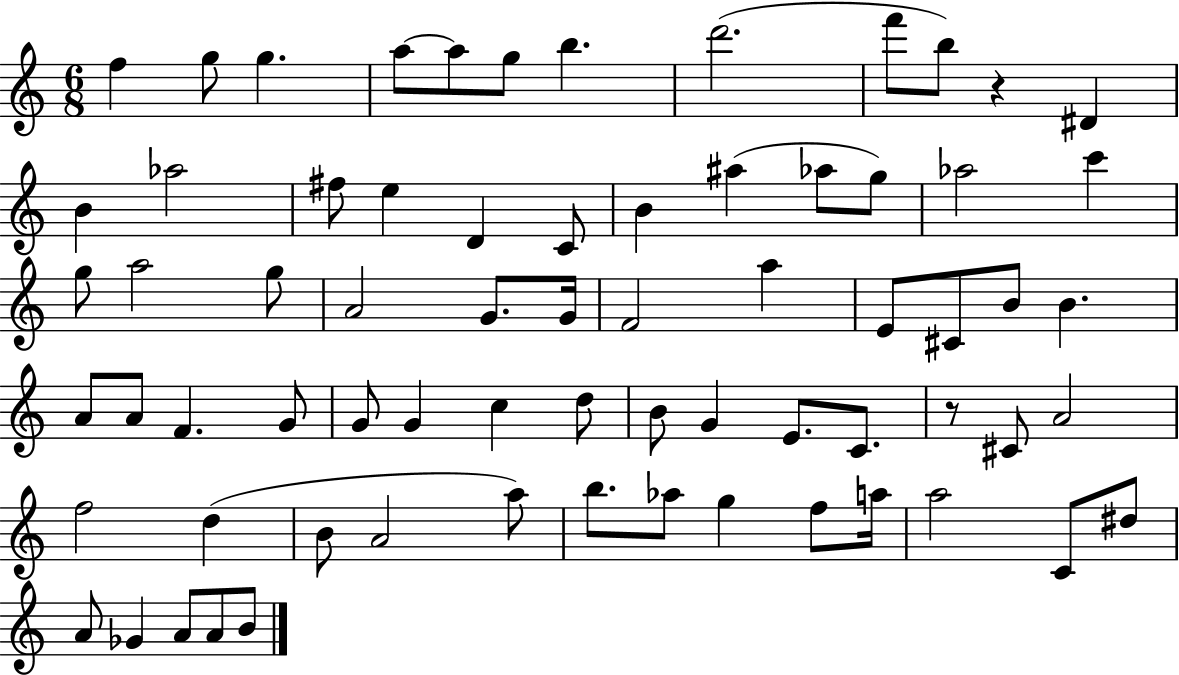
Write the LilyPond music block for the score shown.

{
  \clef treble
  \numericTimeSignature
  \time 6/8
  \key c \major
  f''4 g''8 g''4. | a''8~ a''8 g''8 b''4. | d'''2.( | f'''8 b''8) r4 dis'4 | \break b'4 aes''2 | fis''8 e''4 d'4 c'8 | b'4 ais''4( aes''8 g''8) | aes''2 c'''4 | \break g''8 a''2 g''8 | a'2 g'8. g'16 | f'2 a''4 | e'8 cis'8 b'8 b'4. | \break a'8 a'8 f'4. g'8 | g'8 g'4 c''4 d''8 | b'8 g'4 e'8. c'8. | r8 cis'8 a'2 | \break f''2 d''4( | b'8 a'2 a''8) | b''8. aes''8 g''4 f''8 a''16 | a''2 c'8 dis''8 | \break a'8 ges'4 a'8 a'8 b'8 | \bar "|."
}